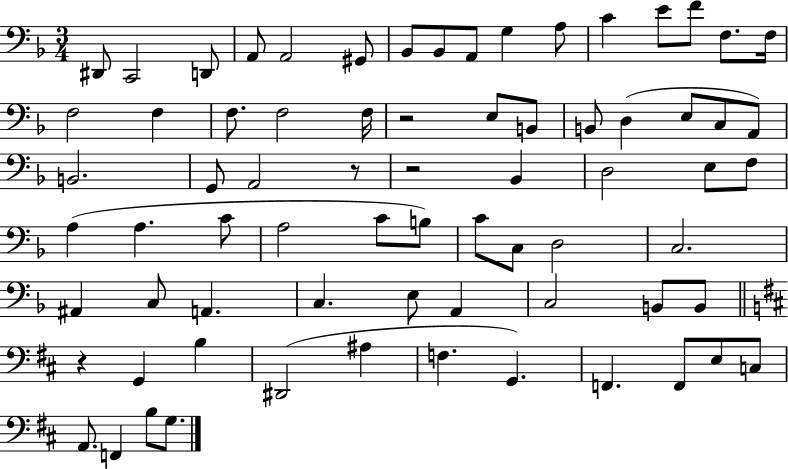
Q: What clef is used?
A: bass